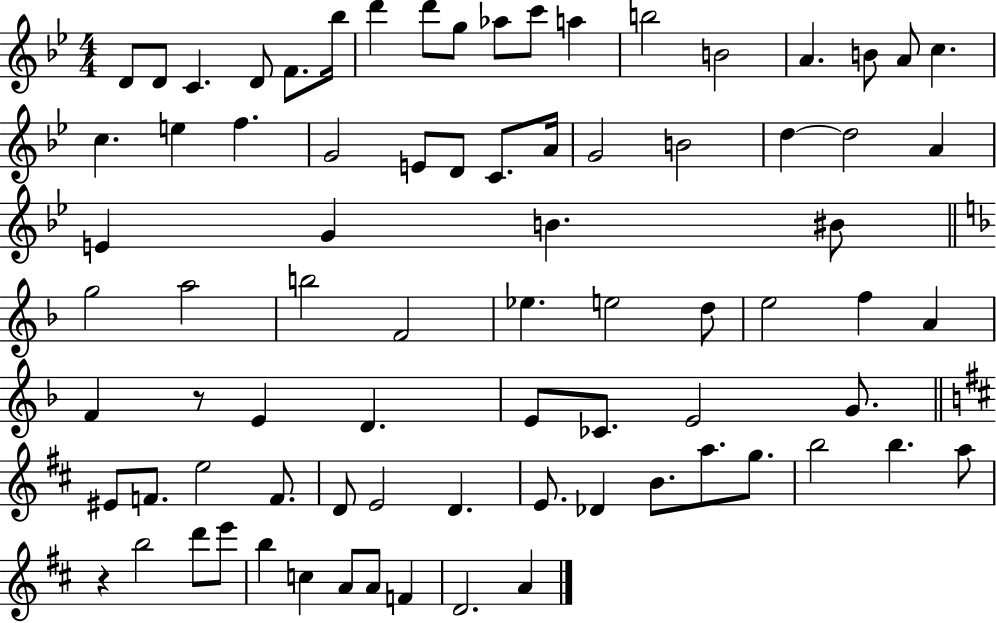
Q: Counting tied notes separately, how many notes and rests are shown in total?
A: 79